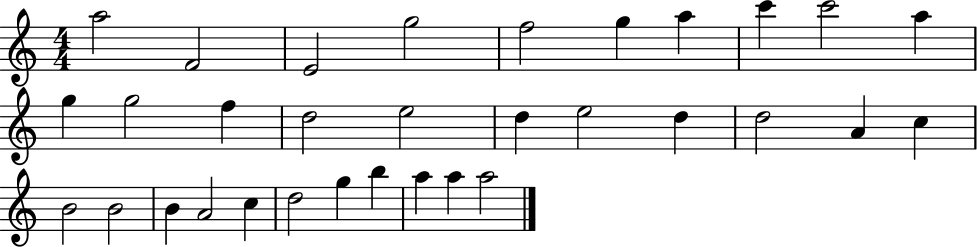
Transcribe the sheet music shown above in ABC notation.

X:1
T:
M:4/4
L:1/8
K:C
a4 F4 | E4 g4 | f4 g2 a2 | c'2 c'4 a2 |
g2 g4 f2 | d4 e4 | d2 e4 d2 | d4 A2 c2 |
B4 B4 | B2 A4 c2 | d4 g2 b2 | a2 a2 a4 |]